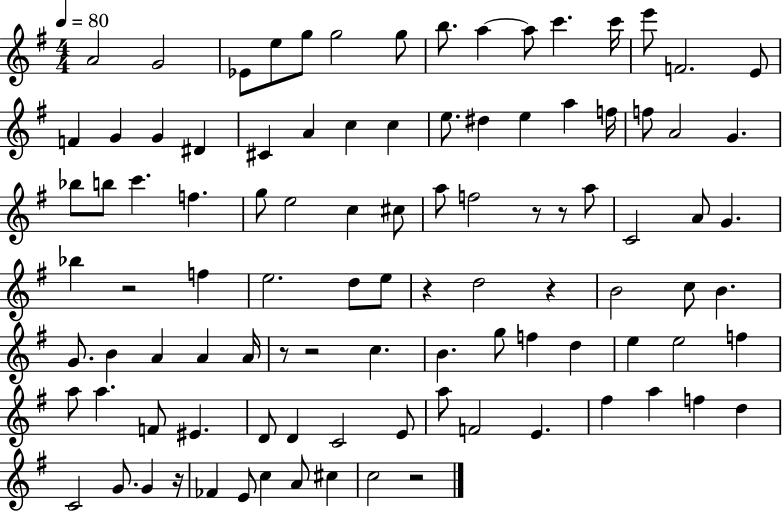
A4/h G4/h Eb4/e E5/e G5/e G5/h G5/e B5/e. A5/q A5/e C6/q. C6/s E6/e F4/h. E4/e F4/q G4/q G4/q D#4/q C#4/q A4/q C5/q C5/q E5/e. D#5/q E5/q A5/q F5/s F5/e A4/h G4/q. Bb5/e B5/e C6/q. F5/q. G5/e E5/h C5/q C#5/e A5/e F5/h R/e R/e A5/e C4/h A4/e G4/q. Bb5/q R/h F5/q E5/h. D5/e E5/e R/q D5/h R/q B4/h C5/e B4/q. G4/e. B4/q A4/q A4/q A4/s R/e R/h C5/q. B4/q. G5/e F5/q D5/q E5/q E5/h F5/q A5/e A5/q. F4/e E#4/q. D4/e D4/q C4/h E4/e A5/e F4/h E4/q. F#5/q A5/q F5/q D5/q C4/h G4/e. G4/q R/s Fb4/q E4/e C5/q A4/e C#5/q C5/h R/h